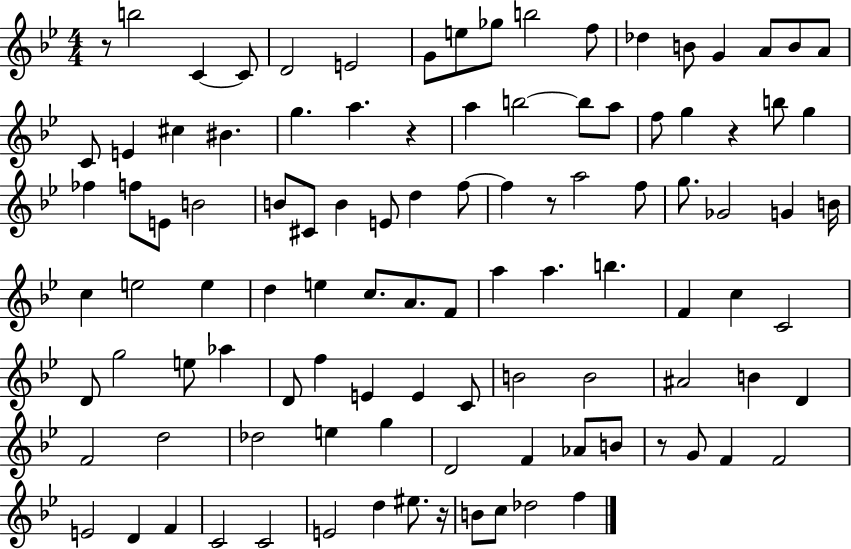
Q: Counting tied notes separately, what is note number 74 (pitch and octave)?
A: B4